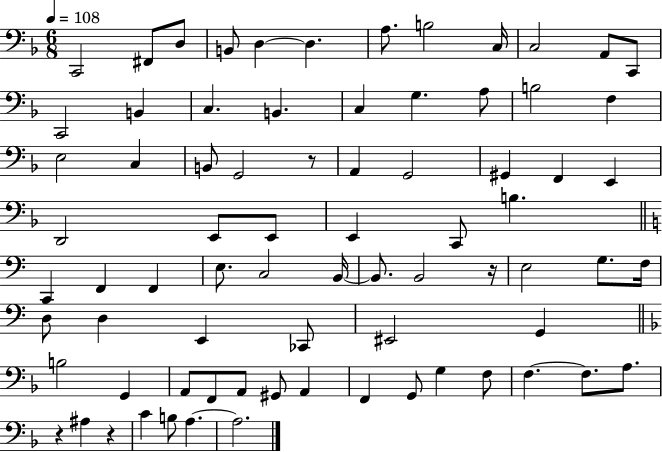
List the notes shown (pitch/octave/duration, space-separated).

C2/h F#2/e D3/e B2/e D3/q D3/q. A3/e. B3/h C3/s C3/h A2/e C2/e C2/h B2/q C3/q. B2/q. C3/q G3/q. A3/e B3/h F3/q E3/h C3/q B2/e G2/h R/e A2/q G2/h G#2/q F2/q E2/q D2/h E2/e E2/e E2/q C2/e B3/q. C2/q F2/q F2/q E3/e. C3/h B2/s B2/e. B2/h R/s E3/h G3/e. F3/s D3/e D3/q E2/q Cb2/e E#2/h G2/q B3/h G2/q A2/e F2/e A2/e G#2/e A2/q F2/q G2/e G3/q F3/e F3/q. F3/e. A3/e. R/q A#3/q R/q C4/q B3/e A3/q. A3/h.